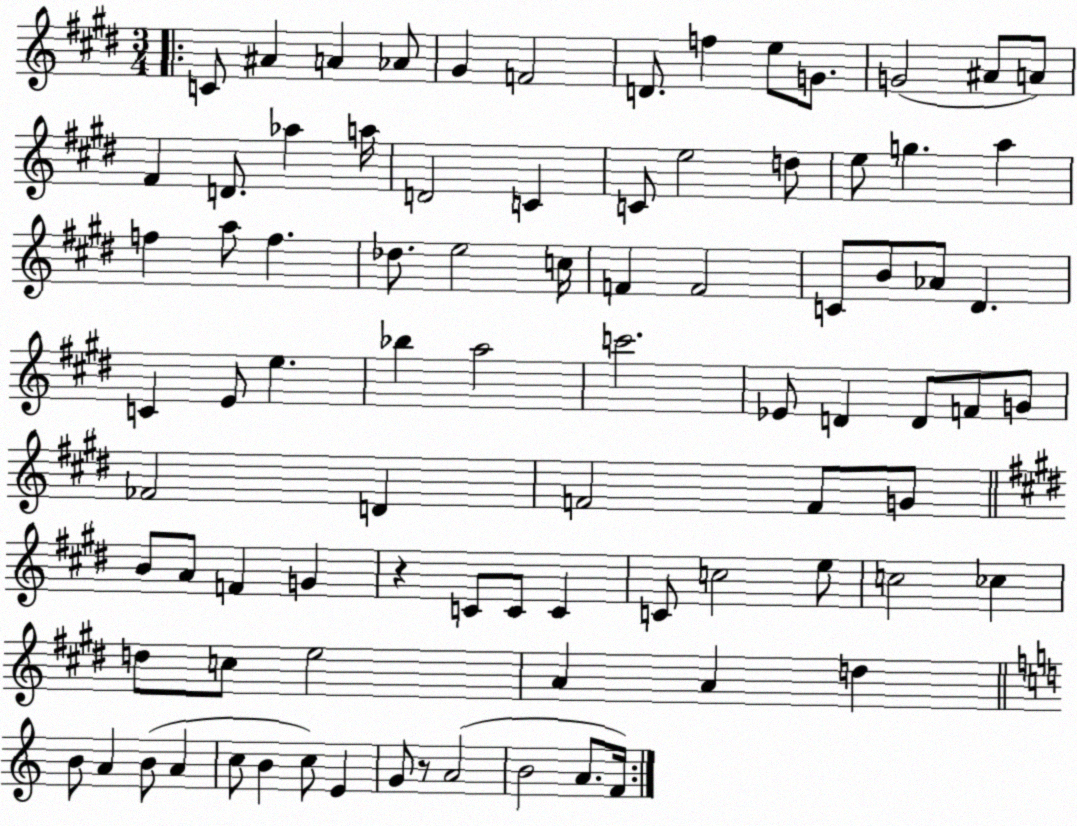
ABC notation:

X:1
T:
M:3/4
L:1/8
K:E
|: =C ^A2 =A2 _A | G2 =F4 | =D3/2 =f2 e =G3/2 | (=G4 ^A =A) |
F2 =D3/2 _a2 =a/2 | =D4 =C2 | =C e4 =d | e =g3 a2 |
=f2 a =f3 | _d3/2 e4 =c/2 | =F2 =F4 | =C B _A D3 |
=C2 E e3 | _b2 a4 | =c'6 | _E =D2 =D =F =G |
_F4 =D2 | =F4 =F =G ||
K:E
B A =F2 =G2 | z2 =C =C =C2 | =C =c4 e | =c4 _c2 |
=d =c e4 | A2 A2 =d2 ||
K:Am
B A2 (B A2 | c B2 c) E2 | G z (A4 | B4 A3/2 F/2) :|